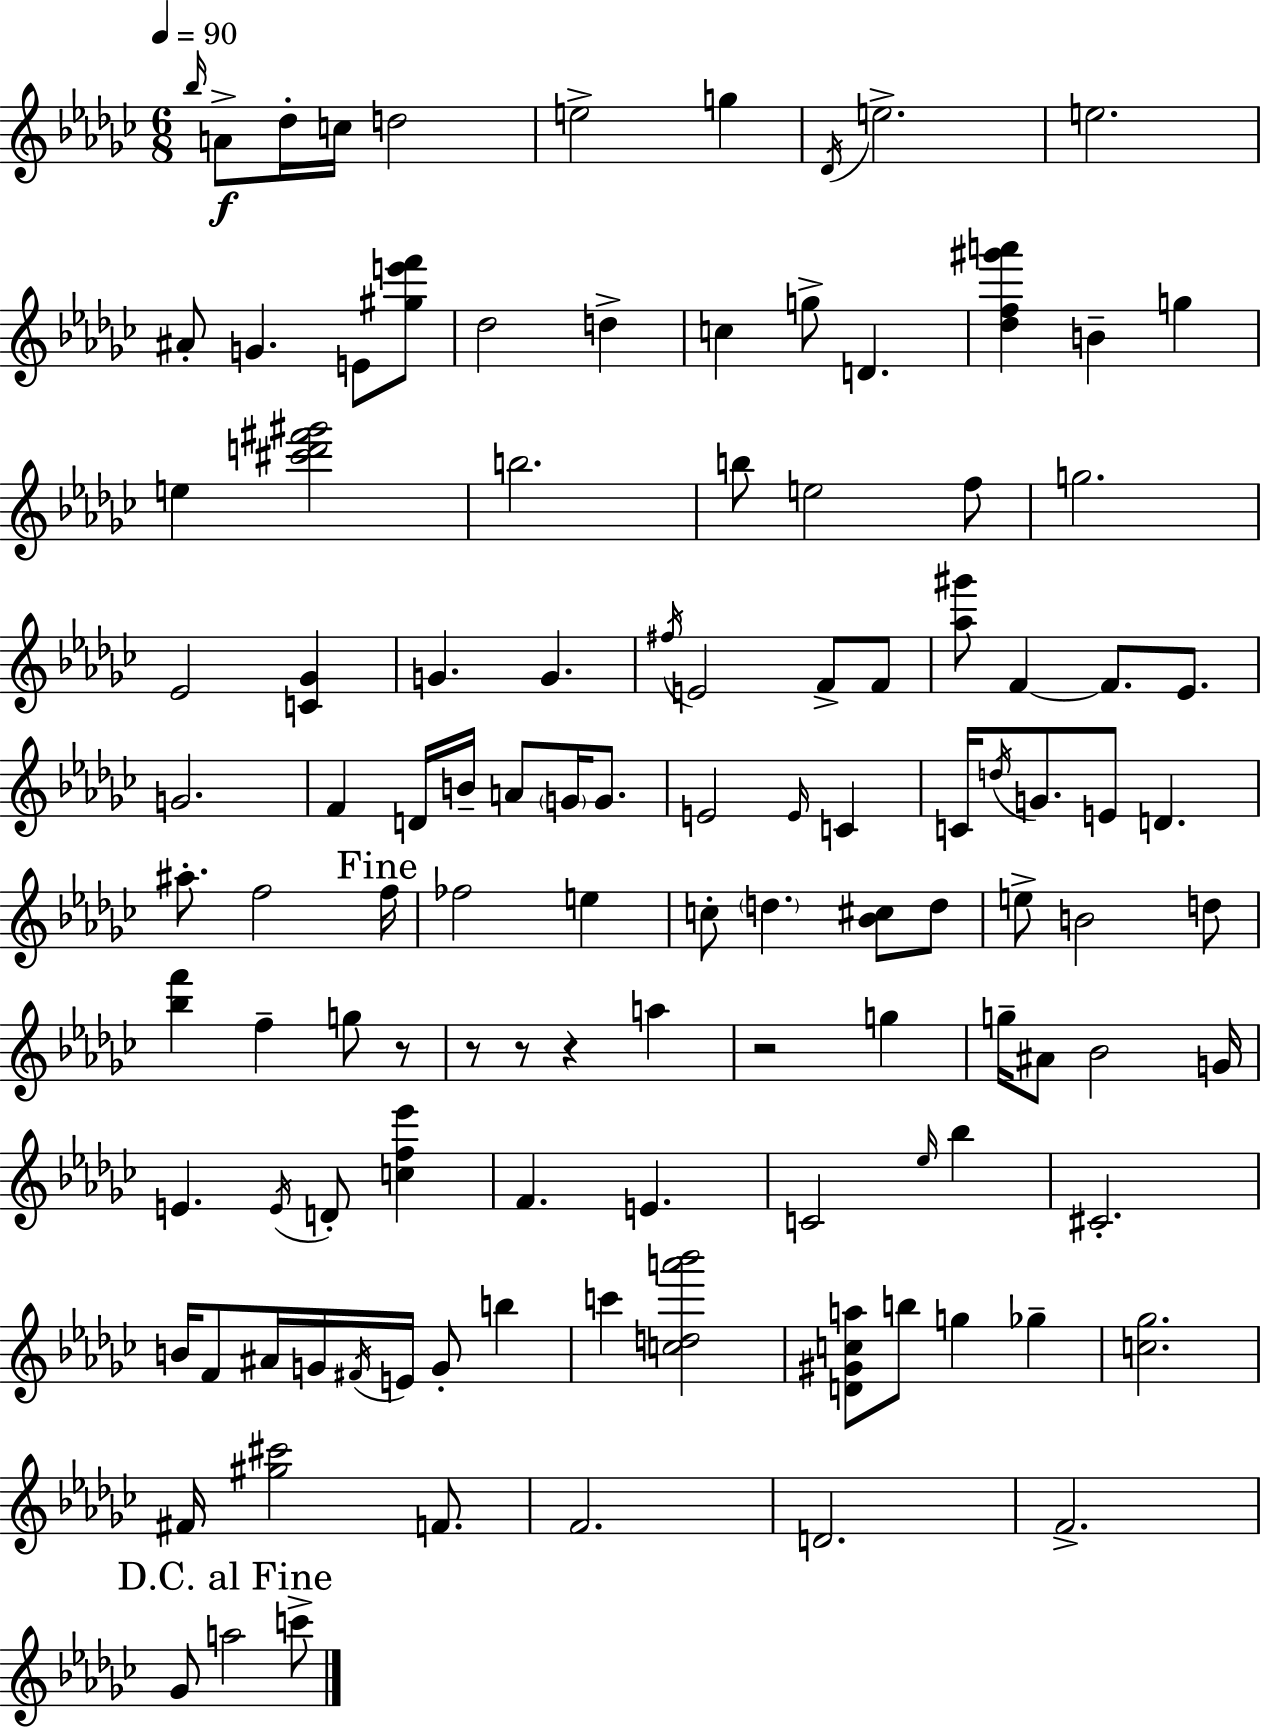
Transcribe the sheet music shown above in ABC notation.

X:1
T:
M:6/8
L:1/8
Q:1/4=90
K:Ebm
{b/2} !f!!accent!=A .d/2 =c/2 =d4 | !accent!=e4 =g2 | {/D/2} !accent!=e6 | =e6 |
.^A =G3 =E [^g=e'f'] | d4 !accent!=d2 | =c2 !accent!=g =D3 | [df^g'=a']2 !tenuto!=B2 =g2 |
=e2 [^c'=d'^f'^g']4 | =b6 | =b =e4 f | =g6 |
E4 [=CG]2 | =G3 =G3 | {/^f/2} =E4 !accent!=F =F | [a^g'] F2- F3/2 E3/2 |
=G6 | F2 =D/2 !tenuto!=B/2 =A =G/2 =G3/2 | =E4 {=E/2} =C2 | =C/2 {/=d/2} =G3/2 =E =D3 |
.^a3/2 f4 f/2 "^Fine"| _f4 =e2 | .=c =d3 [B^c] =d | !accent!=e =B4 =d |
[bf']2 !tenuto!f2 =g z | z z z2 =a2 | z4 =g2 | !tenuto!=g/2 ^A B4 =G/2 |
=E3 {/=E/2} .=D [=cf_e']2 | F3 =E3 | =C4 {e/2} b2 | .^C6 |
=B/2 F ^A/2 =G/2 {/^F/2} =E/2 .=G =b2 | =c'2 [=c=d=a'b']4 | [=D^G=c=a] =b =g2 !tenuto!_g2 | [=cg]6 |
^F/2 [^g^c']4 =F3/2 | F6 | =D6 | !accent!F6 |
G =a4 !accent!=c' "^D.C. al Fine"|]